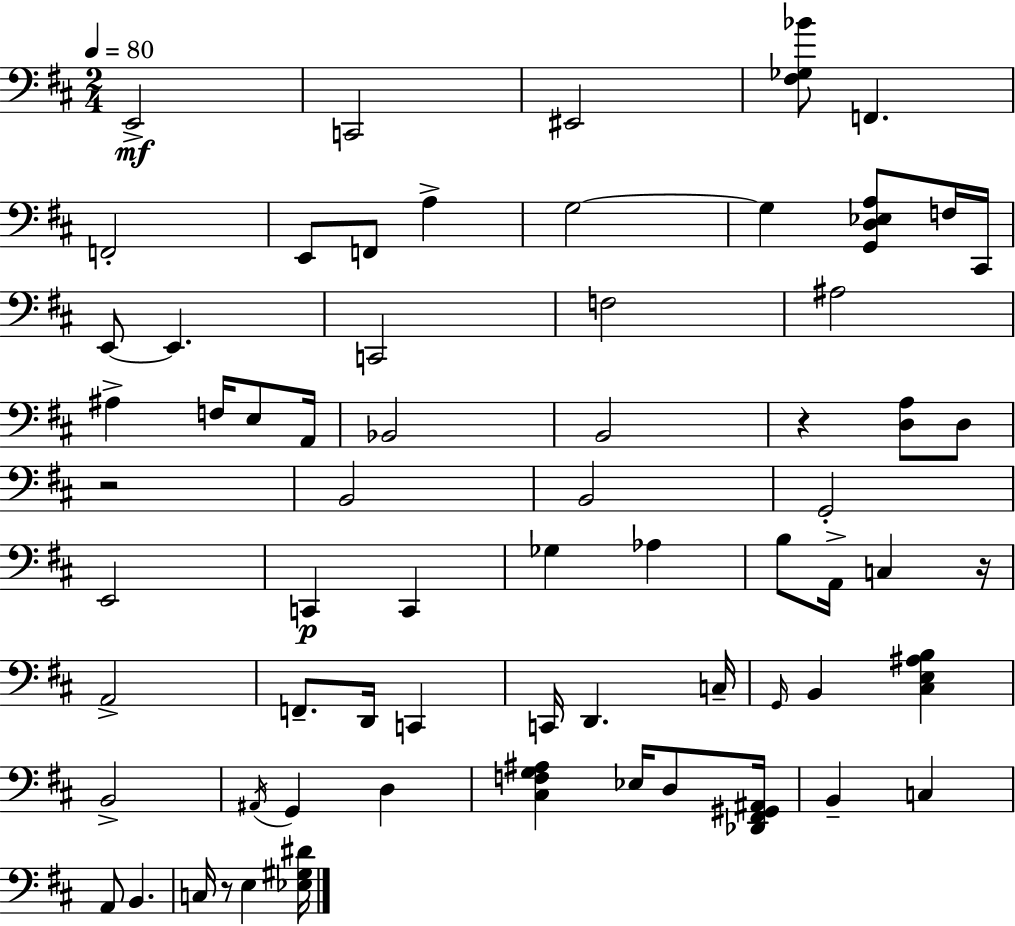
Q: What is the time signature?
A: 2/4